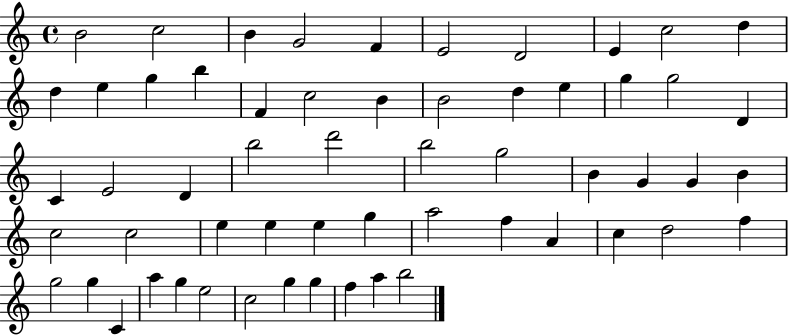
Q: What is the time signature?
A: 4/4